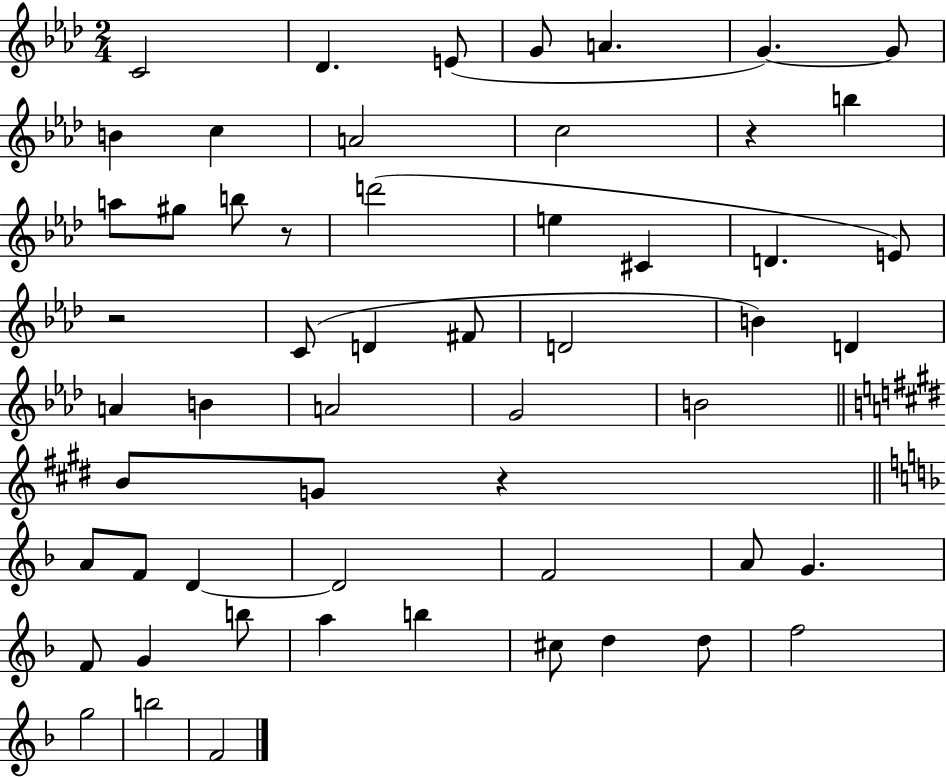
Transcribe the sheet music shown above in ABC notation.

X:1
T:
M:2/4
L:1/8
K:Ab
C4 | D3 (=E | G =A3 | G3-) G |
=B2 c2 | =A4 | c4 | z2 =b2 |
=a ^g =b z | (=d'4 | =e2 ^C2 | =D3 =E) |
z4 | (C =D2 ^F | =D4 | =B2) =D2 |
=A2 =B2 | =A4 | G4 | =B4 ||
K:E
B =G z2 ||
K:F
A F D2- | D4 | F4 | A G3 |
F G2 =b | a2 =b2 | ^c d2 d | f4 |
g4 | =b4 | F4 |]